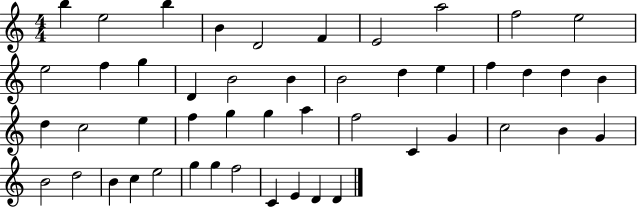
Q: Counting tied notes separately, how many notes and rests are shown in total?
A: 48